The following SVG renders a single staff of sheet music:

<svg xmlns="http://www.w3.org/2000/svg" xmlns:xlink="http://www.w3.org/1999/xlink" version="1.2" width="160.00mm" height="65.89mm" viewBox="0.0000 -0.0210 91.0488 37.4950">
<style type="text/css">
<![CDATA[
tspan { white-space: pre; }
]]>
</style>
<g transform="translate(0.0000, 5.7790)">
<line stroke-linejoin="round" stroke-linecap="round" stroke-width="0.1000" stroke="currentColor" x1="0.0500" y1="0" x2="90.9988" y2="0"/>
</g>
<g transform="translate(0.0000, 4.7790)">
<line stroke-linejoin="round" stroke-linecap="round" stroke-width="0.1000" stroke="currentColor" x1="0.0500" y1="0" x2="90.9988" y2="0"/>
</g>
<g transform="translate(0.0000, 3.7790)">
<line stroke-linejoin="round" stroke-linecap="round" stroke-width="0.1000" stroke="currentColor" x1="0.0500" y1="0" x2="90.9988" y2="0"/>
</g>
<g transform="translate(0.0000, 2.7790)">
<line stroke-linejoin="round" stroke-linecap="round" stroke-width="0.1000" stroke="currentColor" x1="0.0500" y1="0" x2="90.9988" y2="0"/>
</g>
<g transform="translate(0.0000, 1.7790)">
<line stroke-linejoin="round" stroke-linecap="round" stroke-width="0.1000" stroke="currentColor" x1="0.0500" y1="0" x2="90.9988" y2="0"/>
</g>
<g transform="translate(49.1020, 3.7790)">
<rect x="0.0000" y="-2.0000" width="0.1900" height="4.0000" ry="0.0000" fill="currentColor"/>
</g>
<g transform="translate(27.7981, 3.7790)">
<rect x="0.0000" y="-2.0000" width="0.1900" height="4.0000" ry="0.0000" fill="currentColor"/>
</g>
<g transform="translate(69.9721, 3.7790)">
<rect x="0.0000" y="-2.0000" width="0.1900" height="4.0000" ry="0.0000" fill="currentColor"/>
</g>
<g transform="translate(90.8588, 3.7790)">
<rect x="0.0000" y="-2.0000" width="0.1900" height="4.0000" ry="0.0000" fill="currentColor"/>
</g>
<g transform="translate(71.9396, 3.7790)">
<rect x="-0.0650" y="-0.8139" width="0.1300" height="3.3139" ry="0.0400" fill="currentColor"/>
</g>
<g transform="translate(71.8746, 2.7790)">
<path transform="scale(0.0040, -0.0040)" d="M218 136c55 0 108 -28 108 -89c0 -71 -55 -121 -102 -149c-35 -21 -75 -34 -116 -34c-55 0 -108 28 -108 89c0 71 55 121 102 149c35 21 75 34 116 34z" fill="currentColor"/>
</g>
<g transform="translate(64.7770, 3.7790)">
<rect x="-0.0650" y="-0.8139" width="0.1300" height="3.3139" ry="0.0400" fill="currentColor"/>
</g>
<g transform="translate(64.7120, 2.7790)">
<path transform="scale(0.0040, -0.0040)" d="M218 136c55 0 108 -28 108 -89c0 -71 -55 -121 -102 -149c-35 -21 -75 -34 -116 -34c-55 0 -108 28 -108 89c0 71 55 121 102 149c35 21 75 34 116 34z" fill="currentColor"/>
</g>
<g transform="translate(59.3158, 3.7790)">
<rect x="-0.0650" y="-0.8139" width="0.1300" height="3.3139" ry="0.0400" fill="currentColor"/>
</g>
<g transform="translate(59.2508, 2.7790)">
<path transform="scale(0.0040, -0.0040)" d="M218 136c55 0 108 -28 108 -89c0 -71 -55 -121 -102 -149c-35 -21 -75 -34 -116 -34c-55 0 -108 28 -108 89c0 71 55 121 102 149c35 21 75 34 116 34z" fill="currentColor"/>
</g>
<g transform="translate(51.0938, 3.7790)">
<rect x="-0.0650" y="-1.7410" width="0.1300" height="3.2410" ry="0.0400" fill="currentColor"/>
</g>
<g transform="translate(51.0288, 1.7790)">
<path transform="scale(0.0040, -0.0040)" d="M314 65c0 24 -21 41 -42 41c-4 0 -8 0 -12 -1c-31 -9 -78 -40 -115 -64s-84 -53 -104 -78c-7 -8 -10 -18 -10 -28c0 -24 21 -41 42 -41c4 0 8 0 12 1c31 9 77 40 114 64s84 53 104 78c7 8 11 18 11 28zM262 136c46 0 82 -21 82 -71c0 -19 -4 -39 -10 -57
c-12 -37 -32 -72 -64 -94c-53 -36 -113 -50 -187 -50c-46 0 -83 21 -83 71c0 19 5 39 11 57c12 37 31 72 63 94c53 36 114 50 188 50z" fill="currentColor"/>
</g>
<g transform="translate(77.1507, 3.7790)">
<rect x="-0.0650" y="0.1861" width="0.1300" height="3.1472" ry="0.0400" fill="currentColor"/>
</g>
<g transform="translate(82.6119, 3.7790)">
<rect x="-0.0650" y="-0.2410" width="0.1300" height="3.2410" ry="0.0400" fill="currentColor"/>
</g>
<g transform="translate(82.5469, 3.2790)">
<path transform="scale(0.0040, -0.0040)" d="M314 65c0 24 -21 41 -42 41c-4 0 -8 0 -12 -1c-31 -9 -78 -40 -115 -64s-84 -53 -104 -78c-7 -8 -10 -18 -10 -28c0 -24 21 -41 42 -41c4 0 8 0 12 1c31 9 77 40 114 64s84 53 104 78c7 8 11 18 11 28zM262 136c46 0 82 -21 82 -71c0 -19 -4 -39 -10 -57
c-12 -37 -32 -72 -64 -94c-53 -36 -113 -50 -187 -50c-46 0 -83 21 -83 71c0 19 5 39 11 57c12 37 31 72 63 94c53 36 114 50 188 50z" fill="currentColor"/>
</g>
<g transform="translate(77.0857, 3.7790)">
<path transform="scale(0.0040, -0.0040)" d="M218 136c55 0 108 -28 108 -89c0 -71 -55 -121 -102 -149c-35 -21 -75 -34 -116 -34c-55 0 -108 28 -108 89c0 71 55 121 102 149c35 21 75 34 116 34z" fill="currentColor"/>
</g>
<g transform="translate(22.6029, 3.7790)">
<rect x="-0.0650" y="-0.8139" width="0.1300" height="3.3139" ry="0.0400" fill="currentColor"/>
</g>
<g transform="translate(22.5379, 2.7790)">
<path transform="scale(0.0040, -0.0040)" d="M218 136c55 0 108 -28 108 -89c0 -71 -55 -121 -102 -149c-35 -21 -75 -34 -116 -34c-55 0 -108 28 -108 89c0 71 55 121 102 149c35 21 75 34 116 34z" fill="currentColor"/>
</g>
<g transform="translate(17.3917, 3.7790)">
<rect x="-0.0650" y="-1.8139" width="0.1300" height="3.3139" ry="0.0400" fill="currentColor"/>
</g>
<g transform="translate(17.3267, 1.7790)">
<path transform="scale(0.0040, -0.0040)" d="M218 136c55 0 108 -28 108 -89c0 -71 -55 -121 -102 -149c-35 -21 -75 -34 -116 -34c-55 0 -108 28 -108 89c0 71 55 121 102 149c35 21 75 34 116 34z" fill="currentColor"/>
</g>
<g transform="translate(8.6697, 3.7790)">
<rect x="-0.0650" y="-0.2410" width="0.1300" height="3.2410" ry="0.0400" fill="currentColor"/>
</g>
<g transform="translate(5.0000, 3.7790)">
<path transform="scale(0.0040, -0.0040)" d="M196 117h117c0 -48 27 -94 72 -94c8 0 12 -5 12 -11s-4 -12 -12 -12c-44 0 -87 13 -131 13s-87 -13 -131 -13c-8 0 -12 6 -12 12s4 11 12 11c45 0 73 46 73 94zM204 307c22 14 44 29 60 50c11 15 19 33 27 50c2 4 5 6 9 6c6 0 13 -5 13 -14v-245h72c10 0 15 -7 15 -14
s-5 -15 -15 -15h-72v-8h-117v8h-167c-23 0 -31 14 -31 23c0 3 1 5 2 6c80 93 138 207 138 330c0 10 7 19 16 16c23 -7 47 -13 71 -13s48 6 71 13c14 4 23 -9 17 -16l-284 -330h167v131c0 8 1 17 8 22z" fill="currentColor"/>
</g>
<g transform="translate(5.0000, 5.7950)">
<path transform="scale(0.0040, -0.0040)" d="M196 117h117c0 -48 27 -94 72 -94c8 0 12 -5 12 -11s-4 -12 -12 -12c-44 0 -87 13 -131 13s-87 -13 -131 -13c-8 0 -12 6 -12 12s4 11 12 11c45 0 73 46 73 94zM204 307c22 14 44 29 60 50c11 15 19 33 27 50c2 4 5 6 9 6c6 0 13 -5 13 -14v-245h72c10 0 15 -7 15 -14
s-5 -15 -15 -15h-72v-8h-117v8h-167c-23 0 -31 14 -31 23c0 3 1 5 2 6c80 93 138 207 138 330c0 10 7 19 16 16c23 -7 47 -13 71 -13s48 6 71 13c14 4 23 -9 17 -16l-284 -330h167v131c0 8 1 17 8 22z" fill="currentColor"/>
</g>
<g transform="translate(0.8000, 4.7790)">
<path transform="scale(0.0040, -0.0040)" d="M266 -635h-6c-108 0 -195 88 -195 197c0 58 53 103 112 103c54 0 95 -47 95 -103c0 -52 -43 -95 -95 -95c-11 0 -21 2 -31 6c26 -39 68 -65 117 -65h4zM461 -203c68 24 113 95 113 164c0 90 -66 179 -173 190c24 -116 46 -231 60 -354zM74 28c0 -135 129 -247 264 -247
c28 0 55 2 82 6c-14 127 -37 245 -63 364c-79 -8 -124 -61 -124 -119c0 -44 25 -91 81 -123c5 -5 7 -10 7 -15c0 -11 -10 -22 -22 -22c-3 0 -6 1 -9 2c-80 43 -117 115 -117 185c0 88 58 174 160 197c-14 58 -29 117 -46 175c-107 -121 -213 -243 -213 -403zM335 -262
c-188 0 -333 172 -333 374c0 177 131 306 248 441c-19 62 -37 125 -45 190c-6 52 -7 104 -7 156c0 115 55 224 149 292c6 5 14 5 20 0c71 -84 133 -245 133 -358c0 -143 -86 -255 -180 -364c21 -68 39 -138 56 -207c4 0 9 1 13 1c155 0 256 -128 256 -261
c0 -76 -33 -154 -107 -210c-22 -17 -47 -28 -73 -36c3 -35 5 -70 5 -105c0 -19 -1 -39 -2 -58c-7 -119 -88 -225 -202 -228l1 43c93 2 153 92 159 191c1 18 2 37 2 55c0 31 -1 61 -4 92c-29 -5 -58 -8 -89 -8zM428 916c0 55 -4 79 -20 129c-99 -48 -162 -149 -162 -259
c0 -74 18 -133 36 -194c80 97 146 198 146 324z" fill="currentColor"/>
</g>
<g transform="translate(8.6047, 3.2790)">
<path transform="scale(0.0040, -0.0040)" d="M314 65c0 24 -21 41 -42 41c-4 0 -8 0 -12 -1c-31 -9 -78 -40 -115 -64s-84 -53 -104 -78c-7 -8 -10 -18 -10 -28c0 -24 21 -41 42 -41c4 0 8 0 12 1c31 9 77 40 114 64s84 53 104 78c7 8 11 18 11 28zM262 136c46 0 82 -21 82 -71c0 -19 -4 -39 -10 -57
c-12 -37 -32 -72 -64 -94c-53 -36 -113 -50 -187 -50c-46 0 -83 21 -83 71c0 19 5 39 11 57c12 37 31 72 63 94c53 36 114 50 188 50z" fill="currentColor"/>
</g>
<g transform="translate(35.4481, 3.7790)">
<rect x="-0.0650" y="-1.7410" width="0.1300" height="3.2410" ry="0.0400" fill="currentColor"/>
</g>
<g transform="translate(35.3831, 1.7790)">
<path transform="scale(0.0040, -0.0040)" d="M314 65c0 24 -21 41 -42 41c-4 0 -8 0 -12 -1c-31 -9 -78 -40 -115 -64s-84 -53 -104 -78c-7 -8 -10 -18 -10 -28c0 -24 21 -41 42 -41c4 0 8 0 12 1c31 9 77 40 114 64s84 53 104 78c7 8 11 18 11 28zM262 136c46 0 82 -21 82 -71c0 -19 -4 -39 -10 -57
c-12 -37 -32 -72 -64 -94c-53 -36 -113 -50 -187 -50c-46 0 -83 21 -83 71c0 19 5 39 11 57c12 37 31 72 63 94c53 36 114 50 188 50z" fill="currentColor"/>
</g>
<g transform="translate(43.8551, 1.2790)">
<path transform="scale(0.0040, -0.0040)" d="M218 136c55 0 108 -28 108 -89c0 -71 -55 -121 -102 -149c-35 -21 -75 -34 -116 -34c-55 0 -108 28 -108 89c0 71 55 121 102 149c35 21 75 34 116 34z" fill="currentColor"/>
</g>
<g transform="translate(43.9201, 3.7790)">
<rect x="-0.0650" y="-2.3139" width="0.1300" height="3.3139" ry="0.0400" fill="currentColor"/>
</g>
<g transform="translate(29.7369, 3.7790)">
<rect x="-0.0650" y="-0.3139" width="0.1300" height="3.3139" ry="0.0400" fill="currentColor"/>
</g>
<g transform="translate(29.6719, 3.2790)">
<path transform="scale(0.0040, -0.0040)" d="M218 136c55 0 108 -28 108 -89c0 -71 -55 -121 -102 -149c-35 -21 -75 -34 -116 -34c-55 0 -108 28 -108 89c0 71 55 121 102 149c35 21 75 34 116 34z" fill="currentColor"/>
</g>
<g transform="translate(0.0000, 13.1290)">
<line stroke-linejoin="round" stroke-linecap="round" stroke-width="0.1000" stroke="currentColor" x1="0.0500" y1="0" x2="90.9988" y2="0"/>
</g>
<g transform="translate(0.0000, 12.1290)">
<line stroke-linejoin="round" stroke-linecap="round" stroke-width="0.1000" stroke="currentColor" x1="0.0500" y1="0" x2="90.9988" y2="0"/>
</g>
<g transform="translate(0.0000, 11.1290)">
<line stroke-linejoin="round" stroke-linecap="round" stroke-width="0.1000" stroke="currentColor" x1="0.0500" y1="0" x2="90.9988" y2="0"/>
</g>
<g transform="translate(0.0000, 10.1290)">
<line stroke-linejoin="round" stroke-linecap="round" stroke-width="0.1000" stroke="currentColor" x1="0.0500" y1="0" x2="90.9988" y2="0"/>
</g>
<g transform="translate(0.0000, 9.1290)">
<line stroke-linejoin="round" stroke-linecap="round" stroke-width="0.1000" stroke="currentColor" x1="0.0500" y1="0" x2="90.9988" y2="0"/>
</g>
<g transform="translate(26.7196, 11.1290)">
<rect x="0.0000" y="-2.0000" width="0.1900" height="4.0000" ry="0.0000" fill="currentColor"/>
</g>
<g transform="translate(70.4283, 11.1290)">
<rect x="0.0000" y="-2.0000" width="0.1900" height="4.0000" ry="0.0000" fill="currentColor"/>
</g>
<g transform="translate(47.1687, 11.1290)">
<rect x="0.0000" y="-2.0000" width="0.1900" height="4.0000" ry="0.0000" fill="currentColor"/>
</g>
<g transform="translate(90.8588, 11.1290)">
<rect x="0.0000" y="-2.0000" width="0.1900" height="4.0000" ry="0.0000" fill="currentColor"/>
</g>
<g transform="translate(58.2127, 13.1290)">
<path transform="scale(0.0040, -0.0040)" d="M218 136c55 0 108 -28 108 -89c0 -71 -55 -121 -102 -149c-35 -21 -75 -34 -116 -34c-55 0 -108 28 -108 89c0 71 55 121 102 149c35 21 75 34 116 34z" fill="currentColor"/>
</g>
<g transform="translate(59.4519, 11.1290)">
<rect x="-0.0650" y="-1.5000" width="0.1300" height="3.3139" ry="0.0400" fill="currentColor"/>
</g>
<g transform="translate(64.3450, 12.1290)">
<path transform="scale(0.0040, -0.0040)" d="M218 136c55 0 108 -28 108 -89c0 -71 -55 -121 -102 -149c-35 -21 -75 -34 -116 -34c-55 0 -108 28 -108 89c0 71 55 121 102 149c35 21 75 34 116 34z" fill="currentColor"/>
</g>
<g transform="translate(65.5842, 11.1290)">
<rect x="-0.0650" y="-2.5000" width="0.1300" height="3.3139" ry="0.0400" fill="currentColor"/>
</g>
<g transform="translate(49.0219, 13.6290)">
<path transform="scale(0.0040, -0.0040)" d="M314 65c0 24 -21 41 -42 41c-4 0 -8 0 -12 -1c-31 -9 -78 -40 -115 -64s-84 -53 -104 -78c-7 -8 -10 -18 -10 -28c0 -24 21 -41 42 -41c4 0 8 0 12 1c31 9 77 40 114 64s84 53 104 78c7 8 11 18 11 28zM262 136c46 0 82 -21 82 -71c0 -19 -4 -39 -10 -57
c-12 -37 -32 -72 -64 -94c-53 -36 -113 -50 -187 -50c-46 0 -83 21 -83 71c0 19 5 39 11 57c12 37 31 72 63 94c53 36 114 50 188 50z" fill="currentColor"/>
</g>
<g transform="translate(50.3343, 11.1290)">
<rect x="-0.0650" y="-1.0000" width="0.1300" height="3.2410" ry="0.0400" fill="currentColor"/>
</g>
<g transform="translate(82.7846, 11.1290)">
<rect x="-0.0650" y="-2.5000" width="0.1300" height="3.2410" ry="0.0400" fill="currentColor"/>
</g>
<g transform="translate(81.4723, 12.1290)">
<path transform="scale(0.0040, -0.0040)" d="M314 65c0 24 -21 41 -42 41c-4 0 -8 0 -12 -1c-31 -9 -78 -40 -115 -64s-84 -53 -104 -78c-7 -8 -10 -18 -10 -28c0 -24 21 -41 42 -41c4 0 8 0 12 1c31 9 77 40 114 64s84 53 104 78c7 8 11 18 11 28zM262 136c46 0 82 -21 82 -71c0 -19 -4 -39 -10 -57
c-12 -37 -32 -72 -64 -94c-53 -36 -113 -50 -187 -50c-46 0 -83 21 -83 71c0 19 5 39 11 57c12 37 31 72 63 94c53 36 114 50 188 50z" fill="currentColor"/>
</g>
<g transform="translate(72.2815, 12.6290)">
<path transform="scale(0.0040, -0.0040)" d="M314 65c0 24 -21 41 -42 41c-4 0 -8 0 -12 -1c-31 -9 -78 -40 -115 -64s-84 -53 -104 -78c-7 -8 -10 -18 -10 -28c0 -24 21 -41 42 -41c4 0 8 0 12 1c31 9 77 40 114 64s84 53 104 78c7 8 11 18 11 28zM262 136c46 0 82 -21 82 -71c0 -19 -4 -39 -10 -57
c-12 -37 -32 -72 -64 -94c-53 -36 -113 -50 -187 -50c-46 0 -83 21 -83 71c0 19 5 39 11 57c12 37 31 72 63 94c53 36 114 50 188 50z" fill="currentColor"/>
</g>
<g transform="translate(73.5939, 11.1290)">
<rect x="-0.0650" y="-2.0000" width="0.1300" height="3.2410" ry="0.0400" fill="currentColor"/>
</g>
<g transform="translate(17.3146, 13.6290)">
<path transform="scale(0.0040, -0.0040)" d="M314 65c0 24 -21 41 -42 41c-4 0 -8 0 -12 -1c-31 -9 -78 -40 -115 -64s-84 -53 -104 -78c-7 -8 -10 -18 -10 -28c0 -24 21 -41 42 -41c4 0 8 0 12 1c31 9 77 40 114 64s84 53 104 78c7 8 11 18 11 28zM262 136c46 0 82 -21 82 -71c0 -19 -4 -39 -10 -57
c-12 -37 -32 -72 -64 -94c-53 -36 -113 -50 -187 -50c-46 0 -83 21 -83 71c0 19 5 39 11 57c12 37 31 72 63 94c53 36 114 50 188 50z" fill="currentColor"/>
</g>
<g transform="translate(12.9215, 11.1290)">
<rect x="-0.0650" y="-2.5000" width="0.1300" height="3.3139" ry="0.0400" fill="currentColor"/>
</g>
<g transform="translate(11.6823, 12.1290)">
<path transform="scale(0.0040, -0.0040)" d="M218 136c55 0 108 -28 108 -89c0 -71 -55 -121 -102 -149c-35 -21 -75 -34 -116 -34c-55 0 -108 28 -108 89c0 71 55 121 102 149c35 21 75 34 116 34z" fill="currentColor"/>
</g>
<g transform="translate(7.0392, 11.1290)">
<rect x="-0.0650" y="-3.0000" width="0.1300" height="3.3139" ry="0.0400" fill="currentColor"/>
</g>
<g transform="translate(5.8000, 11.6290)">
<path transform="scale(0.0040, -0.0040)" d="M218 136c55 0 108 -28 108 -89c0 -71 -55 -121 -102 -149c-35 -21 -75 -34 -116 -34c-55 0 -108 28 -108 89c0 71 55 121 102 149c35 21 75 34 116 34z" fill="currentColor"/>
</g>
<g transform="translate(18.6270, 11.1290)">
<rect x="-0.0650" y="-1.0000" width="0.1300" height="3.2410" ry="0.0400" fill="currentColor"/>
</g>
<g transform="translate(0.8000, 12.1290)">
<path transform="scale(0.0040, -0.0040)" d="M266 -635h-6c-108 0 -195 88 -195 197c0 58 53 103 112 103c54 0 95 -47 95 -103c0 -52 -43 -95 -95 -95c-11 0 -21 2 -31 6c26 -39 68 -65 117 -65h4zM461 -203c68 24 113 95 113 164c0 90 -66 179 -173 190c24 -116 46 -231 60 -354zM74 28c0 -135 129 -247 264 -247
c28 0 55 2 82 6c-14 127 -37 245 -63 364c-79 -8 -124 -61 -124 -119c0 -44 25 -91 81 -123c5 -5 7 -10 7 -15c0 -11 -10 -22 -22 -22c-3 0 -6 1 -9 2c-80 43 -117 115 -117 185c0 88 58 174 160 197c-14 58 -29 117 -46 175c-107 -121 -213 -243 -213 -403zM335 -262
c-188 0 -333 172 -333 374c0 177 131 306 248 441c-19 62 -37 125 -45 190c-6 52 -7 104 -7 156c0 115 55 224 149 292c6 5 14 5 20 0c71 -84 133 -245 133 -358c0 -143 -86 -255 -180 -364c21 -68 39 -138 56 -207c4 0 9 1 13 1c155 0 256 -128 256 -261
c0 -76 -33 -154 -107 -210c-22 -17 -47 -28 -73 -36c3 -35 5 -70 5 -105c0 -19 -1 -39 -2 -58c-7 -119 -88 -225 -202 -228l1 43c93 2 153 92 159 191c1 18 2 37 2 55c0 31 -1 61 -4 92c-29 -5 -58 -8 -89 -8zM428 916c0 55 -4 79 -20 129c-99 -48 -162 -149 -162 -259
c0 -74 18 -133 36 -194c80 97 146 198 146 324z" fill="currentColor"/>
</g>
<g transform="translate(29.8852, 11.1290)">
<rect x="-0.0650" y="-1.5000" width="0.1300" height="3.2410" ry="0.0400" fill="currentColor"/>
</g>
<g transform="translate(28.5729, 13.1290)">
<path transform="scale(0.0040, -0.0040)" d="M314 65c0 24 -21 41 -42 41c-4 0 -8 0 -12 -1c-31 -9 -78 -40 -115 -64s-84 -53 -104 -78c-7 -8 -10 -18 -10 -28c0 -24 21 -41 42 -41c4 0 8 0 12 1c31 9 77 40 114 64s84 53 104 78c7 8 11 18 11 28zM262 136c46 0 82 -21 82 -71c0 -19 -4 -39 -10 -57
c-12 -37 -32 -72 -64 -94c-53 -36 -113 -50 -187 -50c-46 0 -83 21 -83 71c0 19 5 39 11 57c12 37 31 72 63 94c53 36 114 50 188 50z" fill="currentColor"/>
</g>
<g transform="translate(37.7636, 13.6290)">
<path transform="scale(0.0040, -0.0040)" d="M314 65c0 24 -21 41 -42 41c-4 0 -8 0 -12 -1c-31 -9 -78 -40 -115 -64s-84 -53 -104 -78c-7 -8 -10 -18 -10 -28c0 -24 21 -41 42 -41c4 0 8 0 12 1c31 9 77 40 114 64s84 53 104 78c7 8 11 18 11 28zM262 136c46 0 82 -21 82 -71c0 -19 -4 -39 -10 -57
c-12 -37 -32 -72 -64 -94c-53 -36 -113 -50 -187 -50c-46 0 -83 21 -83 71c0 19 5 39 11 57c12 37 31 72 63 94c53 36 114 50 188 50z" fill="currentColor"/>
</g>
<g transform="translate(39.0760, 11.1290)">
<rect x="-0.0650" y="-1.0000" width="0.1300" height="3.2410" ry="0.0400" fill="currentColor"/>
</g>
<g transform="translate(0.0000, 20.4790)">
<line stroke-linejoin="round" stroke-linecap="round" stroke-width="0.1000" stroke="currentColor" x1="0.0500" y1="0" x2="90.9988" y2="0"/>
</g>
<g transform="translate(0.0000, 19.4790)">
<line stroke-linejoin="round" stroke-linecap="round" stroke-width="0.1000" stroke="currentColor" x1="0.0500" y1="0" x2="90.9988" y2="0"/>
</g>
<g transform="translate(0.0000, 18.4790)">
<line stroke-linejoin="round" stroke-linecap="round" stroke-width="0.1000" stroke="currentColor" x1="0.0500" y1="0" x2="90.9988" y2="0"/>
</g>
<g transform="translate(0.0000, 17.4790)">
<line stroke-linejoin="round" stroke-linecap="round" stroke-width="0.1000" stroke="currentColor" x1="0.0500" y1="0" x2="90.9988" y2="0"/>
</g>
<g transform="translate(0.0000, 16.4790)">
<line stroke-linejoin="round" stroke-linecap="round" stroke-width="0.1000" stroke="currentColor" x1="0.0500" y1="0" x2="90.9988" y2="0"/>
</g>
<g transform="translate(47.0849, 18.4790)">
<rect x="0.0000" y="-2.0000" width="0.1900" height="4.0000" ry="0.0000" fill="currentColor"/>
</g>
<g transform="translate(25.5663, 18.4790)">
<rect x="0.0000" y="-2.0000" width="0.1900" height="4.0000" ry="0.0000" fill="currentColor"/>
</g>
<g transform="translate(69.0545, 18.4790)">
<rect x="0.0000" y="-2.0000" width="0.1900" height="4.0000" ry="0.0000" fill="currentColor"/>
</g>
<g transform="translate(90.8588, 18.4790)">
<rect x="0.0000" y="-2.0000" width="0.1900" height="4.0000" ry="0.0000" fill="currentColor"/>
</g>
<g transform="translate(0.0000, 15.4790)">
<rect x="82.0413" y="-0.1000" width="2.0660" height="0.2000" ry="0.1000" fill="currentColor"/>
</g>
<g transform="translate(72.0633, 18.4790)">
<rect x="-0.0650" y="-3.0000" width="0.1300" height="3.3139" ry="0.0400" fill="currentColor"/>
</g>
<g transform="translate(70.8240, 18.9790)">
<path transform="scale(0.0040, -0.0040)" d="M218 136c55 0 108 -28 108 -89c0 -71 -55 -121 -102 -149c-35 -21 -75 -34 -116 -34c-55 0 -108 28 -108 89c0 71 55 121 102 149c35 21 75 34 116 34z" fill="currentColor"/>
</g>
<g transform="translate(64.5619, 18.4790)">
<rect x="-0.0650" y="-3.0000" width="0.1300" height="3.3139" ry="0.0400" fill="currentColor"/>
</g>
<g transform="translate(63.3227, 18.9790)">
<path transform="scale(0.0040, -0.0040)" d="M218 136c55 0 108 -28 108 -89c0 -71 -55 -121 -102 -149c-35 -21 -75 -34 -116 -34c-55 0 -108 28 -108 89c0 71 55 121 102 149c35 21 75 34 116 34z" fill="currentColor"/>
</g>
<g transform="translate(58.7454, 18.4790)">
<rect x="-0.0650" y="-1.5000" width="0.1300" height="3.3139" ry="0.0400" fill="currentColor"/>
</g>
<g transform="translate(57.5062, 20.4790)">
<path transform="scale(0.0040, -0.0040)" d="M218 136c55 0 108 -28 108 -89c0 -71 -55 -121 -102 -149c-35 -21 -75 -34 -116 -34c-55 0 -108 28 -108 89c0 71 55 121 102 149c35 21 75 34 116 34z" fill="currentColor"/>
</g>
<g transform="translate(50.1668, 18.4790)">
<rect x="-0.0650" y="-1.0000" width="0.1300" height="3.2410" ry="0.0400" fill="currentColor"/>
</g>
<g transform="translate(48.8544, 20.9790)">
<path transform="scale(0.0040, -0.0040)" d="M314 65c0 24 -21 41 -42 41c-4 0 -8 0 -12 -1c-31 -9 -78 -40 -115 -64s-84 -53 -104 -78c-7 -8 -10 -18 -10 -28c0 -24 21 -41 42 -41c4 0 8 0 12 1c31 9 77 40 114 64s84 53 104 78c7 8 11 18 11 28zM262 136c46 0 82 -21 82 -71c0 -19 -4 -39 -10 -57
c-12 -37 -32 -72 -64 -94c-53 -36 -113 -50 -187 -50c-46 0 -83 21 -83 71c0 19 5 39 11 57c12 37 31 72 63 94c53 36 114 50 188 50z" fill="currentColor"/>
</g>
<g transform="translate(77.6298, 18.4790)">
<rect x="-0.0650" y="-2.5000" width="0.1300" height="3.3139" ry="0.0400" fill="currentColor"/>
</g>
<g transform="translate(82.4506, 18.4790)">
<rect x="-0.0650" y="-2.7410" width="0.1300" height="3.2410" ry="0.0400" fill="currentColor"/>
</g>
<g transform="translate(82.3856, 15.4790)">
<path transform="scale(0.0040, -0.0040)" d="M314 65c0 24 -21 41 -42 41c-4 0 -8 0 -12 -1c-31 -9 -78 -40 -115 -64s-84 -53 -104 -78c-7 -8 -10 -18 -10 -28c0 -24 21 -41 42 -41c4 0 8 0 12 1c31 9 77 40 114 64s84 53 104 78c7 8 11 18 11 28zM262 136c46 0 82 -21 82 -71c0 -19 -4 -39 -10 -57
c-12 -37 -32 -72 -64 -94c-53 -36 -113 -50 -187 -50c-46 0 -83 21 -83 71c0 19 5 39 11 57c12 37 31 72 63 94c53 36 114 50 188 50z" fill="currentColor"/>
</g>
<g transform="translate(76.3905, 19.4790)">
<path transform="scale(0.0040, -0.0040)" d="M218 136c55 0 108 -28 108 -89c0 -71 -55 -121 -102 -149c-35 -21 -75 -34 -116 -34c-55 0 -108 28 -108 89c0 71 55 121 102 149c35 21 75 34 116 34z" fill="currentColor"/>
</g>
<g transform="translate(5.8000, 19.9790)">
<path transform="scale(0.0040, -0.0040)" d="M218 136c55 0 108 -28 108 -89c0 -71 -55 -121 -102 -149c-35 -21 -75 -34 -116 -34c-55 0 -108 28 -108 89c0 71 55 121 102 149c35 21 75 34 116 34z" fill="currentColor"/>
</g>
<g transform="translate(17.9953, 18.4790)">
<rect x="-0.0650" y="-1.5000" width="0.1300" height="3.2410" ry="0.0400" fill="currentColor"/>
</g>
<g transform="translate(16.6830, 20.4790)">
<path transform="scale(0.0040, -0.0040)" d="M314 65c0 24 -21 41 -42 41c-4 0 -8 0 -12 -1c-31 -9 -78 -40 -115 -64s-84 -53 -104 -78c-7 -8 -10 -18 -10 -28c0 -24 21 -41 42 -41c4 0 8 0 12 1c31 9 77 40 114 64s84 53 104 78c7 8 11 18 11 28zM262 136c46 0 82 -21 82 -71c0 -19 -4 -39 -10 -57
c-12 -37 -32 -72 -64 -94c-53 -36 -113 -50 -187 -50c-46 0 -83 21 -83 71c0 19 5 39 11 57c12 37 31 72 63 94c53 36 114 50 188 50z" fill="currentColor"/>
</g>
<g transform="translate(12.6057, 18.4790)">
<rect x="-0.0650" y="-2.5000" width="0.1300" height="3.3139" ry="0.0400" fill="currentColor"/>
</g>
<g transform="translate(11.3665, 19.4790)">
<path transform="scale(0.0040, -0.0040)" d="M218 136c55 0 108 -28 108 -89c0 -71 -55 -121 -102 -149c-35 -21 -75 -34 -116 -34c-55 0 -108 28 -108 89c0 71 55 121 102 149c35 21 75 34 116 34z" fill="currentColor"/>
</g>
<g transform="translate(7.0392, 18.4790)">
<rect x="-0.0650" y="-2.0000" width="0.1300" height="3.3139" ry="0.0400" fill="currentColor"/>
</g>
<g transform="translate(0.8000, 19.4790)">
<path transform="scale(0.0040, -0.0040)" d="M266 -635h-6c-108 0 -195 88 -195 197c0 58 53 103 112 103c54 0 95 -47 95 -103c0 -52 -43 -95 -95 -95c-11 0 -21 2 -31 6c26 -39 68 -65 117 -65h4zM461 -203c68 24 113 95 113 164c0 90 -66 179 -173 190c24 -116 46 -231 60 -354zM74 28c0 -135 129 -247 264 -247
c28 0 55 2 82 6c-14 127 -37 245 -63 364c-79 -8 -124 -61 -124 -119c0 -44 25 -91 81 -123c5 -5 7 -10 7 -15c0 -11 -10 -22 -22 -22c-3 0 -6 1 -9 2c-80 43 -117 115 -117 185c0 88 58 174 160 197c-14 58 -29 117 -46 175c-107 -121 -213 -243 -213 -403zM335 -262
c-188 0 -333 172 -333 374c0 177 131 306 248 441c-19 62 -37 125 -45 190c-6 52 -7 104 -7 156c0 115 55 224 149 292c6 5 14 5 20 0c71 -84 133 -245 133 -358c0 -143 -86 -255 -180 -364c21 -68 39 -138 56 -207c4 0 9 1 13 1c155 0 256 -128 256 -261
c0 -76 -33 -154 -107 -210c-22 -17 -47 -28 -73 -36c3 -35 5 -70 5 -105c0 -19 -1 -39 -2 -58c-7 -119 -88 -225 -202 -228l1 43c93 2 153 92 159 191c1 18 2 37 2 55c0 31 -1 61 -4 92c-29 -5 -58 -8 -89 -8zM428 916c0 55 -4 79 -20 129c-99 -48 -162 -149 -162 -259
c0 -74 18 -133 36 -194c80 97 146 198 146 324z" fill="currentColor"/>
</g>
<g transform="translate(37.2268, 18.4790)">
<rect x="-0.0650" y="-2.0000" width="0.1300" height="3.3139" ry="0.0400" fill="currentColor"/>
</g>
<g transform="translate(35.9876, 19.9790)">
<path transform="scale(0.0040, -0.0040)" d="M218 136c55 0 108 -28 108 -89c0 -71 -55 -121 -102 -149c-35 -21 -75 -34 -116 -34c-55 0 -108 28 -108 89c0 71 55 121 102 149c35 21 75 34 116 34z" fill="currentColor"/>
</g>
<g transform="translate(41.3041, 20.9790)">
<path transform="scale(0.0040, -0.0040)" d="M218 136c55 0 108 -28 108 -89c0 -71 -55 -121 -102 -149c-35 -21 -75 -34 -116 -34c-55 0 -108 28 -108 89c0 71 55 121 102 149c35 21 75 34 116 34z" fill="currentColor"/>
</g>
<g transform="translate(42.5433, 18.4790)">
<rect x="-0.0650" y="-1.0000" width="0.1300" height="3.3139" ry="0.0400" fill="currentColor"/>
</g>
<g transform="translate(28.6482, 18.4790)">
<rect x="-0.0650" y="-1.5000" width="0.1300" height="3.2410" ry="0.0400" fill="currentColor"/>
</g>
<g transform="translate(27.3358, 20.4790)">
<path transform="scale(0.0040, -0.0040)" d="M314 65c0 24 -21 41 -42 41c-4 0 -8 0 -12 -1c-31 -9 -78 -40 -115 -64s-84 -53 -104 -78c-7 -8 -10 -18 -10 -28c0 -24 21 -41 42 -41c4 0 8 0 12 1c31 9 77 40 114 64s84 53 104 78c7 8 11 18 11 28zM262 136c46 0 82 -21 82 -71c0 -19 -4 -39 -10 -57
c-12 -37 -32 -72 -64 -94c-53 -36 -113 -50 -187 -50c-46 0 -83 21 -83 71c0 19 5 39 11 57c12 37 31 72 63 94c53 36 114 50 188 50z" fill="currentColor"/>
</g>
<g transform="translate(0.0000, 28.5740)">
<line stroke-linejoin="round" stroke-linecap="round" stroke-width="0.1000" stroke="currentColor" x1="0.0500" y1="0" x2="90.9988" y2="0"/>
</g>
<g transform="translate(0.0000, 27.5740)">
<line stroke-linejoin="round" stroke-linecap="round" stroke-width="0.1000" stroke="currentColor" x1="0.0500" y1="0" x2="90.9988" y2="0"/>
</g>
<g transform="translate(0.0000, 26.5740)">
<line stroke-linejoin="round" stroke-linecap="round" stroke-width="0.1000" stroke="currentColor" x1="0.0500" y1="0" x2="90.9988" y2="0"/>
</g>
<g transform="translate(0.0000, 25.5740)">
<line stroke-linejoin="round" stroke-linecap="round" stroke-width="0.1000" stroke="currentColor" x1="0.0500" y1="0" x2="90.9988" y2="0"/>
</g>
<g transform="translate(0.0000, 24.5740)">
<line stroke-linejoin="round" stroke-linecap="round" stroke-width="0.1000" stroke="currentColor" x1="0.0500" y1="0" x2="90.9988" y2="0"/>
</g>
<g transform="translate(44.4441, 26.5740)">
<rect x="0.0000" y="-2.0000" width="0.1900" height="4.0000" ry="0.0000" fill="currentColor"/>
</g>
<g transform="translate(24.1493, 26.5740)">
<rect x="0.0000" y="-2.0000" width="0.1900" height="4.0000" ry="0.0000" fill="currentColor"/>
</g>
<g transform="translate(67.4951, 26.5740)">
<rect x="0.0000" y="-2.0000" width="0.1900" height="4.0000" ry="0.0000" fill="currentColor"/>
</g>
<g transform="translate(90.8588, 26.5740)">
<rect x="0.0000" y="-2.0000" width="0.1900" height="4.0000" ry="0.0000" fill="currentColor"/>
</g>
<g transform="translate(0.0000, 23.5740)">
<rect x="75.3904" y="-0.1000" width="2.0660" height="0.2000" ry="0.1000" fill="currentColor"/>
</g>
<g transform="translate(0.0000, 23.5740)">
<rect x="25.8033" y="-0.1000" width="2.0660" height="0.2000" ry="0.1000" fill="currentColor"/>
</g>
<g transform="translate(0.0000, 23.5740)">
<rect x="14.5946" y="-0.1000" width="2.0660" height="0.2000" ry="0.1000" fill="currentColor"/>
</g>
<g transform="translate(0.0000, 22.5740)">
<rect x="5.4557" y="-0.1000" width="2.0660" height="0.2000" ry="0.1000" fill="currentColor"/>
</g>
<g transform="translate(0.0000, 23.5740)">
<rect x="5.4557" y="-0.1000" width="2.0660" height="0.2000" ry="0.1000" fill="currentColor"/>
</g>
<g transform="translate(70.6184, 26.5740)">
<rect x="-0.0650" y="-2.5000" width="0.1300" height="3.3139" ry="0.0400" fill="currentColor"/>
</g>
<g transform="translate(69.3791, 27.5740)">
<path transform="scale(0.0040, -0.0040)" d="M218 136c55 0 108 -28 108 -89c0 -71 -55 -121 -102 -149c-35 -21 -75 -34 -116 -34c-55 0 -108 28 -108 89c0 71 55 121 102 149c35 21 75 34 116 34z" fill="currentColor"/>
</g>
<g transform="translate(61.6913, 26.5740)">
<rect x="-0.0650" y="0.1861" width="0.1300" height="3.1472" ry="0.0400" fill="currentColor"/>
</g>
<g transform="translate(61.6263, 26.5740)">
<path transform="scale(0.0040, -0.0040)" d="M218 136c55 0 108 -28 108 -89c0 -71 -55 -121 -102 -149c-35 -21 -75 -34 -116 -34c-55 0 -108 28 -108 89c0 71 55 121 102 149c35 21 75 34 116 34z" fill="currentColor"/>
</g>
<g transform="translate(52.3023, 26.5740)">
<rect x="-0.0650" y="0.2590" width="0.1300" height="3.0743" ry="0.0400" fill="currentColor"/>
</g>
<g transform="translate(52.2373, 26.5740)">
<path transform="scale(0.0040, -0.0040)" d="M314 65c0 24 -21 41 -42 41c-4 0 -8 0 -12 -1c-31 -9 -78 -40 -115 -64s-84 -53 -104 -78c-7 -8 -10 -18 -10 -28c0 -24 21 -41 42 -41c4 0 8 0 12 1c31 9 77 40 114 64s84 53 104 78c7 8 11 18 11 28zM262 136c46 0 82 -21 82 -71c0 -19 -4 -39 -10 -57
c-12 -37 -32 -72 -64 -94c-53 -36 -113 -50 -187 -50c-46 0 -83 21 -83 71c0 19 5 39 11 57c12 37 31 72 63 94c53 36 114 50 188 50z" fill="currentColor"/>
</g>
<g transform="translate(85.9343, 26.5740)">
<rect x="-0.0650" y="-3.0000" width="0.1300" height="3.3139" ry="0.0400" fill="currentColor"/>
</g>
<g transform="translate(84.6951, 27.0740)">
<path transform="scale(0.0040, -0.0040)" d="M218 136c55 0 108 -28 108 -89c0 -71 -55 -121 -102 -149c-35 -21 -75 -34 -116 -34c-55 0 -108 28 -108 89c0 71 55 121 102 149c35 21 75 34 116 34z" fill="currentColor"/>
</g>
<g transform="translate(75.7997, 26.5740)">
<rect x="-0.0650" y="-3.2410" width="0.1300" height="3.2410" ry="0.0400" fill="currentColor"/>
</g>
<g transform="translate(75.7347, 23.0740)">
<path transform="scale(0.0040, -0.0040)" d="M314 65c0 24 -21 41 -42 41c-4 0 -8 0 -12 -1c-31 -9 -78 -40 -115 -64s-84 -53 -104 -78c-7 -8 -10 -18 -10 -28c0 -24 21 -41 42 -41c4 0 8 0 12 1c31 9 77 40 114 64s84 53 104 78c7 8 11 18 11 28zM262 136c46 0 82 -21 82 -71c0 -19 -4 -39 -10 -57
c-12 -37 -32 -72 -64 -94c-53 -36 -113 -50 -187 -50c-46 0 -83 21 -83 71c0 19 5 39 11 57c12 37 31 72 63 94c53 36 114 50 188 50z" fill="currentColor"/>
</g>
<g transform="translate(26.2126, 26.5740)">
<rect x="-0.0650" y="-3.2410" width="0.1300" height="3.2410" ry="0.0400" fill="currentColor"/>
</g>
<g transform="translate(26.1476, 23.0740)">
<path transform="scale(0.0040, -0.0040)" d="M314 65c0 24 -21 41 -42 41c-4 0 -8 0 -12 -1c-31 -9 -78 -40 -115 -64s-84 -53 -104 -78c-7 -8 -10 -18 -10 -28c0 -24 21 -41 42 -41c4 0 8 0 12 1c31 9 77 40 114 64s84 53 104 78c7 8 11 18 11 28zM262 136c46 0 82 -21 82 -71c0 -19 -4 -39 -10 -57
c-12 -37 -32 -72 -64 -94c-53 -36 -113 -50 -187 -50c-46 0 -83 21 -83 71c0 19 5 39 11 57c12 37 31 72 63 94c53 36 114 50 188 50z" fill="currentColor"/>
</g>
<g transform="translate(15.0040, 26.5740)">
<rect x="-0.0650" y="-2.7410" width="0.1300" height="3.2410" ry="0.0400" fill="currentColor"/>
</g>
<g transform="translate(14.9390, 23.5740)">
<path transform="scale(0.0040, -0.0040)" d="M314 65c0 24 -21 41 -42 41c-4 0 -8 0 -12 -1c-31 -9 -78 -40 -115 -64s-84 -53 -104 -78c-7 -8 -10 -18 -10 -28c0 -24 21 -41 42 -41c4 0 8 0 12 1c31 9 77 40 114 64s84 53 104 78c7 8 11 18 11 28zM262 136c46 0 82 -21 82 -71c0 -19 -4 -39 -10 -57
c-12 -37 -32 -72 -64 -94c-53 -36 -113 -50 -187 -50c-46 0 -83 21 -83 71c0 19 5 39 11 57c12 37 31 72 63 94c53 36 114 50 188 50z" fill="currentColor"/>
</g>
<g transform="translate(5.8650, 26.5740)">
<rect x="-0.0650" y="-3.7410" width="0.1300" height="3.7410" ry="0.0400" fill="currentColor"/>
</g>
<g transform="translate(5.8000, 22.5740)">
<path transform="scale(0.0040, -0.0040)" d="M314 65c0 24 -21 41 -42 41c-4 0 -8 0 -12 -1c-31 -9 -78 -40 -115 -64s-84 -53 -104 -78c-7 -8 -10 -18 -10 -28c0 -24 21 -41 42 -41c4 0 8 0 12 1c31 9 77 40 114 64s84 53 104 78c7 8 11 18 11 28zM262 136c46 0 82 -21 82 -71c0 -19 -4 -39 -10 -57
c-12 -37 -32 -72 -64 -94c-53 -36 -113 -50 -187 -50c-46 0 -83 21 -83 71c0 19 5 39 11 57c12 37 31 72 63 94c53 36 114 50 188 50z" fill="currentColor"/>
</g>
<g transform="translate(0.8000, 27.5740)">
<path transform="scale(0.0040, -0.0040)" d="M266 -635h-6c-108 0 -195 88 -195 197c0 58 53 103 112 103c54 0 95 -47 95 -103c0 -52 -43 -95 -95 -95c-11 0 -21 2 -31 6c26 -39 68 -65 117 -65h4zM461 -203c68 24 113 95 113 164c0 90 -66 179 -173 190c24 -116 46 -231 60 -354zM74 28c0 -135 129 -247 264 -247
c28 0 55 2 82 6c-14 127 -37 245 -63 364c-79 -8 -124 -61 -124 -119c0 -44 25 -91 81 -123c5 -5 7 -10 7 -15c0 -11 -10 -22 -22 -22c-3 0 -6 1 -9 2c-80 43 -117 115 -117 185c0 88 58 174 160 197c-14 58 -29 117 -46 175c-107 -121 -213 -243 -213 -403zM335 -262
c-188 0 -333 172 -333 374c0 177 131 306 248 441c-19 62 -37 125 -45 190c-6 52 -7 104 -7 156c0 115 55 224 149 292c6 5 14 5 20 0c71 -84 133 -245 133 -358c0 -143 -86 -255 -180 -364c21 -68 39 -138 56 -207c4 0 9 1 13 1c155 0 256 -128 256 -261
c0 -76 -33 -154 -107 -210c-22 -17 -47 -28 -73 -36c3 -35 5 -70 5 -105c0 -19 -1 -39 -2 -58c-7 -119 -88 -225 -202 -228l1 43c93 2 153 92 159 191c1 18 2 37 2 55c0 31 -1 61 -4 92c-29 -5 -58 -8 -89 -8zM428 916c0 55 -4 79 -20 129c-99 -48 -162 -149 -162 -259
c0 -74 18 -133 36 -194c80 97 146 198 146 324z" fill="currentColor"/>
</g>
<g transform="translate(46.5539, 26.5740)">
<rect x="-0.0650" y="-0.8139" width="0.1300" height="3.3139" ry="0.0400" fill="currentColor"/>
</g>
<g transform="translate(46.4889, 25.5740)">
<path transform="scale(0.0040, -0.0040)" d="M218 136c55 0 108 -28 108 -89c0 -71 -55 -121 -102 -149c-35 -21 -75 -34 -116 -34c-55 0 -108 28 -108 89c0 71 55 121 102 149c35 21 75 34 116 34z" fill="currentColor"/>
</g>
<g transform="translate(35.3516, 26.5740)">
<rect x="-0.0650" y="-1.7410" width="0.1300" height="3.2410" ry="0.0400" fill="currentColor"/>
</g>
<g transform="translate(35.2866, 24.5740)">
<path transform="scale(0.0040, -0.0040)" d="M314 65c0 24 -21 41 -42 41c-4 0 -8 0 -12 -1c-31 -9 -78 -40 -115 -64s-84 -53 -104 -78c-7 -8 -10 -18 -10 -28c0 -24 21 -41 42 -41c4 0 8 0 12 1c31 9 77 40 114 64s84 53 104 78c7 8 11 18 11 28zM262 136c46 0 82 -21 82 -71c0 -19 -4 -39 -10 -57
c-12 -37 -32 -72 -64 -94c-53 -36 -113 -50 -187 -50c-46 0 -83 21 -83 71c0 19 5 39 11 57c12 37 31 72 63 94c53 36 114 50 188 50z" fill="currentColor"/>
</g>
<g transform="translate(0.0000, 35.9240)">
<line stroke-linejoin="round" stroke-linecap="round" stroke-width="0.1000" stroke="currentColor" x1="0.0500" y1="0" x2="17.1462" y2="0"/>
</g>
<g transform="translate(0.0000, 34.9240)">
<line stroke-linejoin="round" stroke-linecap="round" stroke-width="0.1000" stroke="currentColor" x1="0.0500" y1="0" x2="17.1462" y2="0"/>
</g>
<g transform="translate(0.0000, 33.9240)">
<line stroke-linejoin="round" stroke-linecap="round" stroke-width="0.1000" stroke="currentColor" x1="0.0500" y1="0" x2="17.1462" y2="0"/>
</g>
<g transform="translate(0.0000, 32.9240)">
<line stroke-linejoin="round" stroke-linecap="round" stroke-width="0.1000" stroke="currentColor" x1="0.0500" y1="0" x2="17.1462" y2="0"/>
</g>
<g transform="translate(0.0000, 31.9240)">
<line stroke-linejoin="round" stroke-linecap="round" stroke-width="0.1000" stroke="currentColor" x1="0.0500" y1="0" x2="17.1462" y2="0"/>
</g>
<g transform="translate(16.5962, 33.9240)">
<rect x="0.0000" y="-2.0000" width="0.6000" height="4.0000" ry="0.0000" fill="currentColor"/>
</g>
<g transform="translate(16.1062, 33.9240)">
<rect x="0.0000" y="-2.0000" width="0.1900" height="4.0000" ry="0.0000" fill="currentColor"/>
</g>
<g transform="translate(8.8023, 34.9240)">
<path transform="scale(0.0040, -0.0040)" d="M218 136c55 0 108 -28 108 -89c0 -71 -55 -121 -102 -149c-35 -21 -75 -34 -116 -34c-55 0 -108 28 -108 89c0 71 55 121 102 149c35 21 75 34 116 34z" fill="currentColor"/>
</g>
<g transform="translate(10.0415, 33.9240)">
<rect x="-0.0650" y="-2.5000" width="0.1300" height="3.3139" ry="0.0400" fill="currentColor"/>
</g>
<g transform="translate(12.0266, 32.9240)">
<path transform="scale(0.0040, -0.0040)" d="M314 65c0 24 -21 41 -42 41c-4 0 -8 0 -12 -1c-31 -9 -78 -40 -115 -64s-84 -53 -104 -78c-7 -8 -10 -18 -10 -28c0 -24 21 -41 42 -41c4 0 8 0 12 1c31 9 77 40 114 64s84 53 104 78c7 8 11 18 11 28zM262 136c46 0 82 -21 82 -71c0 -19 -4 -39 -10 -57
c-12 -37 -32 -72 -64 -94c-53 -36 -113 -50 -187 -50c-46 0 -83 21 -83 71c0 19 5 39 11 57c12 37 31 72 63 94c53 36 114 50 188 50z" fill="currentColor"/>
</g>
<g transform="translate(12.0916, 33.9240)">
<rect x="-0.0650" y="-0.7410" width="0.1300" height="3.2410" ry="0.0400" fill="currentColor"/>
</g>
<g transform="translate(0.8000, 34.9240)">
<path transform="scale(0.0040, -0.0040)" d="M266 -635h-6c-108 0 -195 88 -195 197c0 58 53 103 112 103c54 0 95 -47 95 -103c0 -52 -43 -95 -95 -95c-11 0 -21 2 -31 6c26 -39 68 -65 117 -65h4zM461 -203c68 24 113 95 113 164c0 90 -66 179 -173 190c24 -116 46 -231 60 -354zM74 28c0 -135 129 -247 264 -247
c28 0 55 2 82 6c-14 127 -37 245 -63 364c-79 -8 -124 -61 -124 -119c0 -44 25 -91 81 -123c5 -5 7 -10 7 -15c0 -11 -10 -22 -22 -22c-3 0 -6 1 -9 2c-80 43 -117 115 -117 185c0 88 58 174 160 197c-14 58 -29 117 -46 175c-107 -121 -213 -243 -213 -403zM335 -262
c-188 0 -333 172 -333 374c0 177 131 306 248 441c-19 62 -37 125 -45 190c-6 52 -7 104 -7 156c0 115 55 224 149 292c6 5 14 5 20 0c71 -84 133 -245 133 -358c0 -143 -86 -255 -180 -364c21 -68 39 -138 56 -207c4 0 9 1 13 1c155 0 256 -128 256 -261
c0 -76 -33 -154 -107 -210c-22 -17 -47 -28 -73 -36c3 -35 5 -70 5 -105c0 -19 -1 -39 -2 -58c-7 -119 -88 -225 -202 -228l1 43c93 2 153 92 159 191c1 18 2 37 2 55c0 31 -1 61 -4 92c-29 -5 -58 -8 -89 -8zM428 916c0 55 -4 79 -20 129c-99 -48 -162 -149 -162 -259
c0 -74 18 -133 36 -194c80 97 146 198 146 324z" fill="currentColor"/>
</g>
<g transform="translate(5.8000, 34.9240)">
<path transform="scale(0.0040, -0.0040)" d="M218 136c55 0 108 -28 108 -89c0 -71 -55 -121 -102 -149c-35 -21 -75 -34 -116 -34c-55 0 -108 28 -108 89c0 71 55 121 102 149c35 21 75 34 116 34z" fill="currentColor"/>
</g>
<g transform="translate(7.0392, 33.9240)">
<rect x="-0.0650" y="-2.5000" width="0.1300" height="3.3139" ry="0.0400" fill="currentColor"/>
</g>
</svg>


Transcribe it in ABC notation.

X:1
T:
M:4/4
L:1/8
K:C
c4 f2 d2 | c2 f4 g2 | f4 d2 d2 | d2 B2 c4 |
A2 G2 D4 | E4 D4 | D4 E2 G2 | F4 G4 |
F2 G2 E4 | E4 F2 D2 | D4 E2 A2 | A2 G2 a4 |
c'4 a4 | b4 f4 | d2 B4 B2 | G2 b4 A2 |
G2 G2 d4 |]